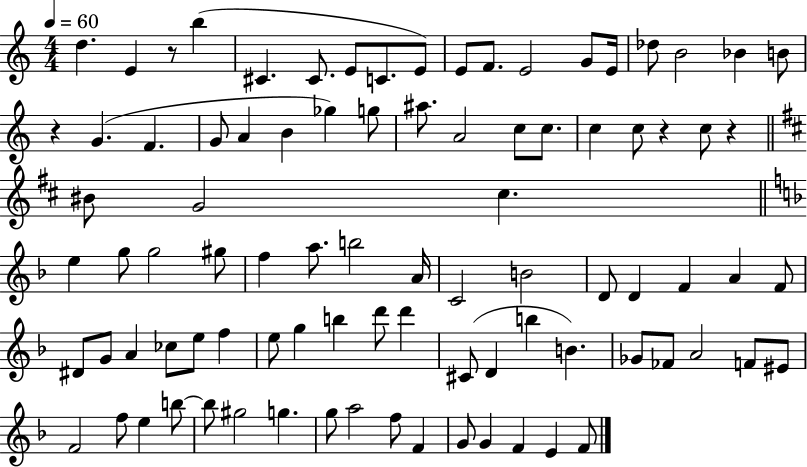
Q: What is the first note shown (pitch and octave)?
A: D5